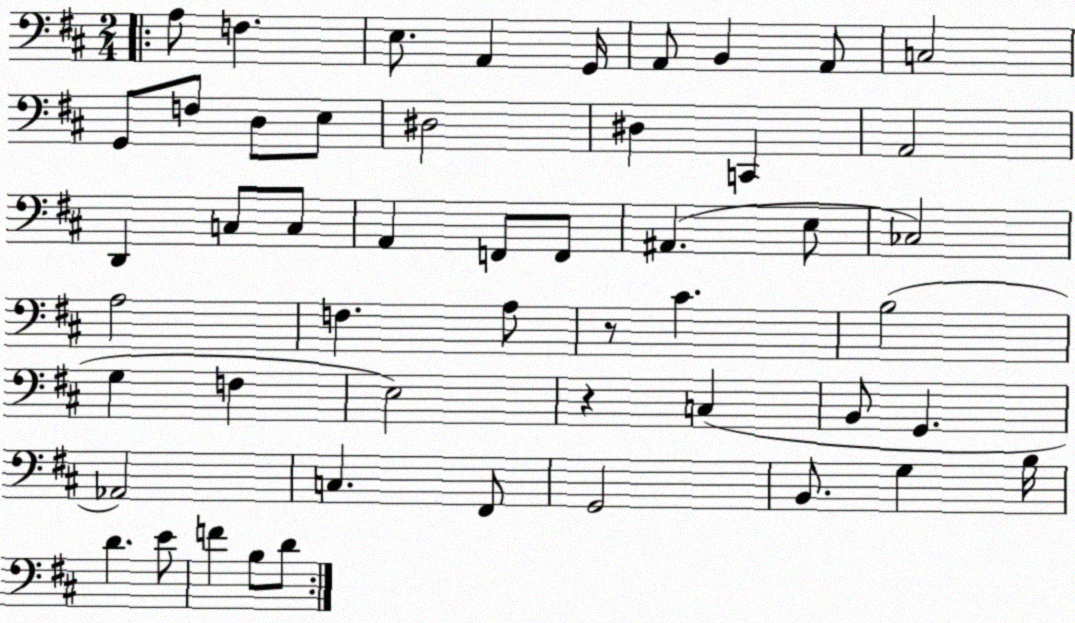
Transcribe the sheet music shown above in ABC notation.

X:1
T:
M:2/4
L:1/8
K:D clef=bass
|: A, =F,3 | E,3/2 A,,2 G,,/2 | A,, B,,2 A,, | =C,4 |
G,, =F, D, E, | ^D,4 | ^D,2 =C,,2 | A,,4 |
D,,2 =C, =C, | A,,2 =F,, =F,, | (^A,,3 E, | _C,4) |
A,4 | =F,3 A, | z C3 | (B,4 |
G,2 =F,2 | E,4) | z2 (=C,2 | B,, G,,3 |
_A,,4) | =C,3 F,, | G,,4 | B,,3/2 G,2 B,/2 |
D3 E | =F2 B, D :|